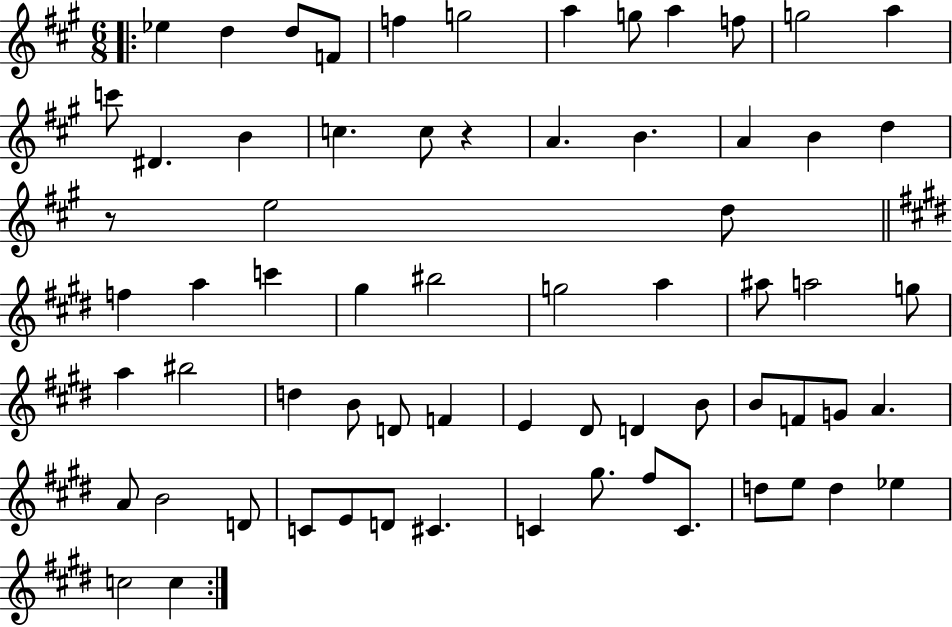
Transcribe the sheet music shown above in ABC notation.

X:1
T:
M:6/8
L:1/8
K:A
|: _e2 d2 d =F | =f2 =g4 | a2 =g a2 =f | =g4 a2 |
=c' ^D3 B2 | =c3 =c z2 | A3 B3 | A2 B2 d2 |
z e4 d ||
K:E
=f2 a2 =c'2 | g2 ^b4 | =g4 a2 | ^a =a4 =g |
a2 ^b4 | =d2 B =D =F2 | E2 D =D2 B | B =F =G A3 |
A B4 =D | =C E =D ^C3 | =C2 g3/2 f =C3/2 | =d e =d2 _e2 |
=c4 =c2 :|